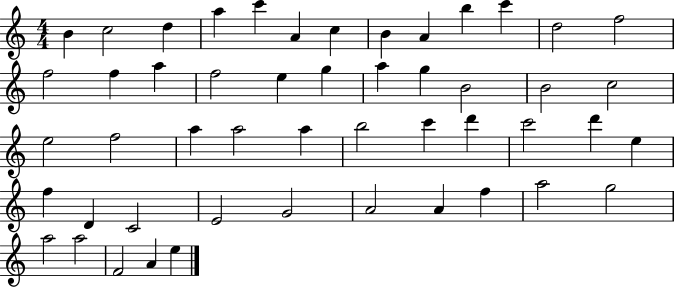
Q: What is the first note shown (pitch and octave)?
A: B4